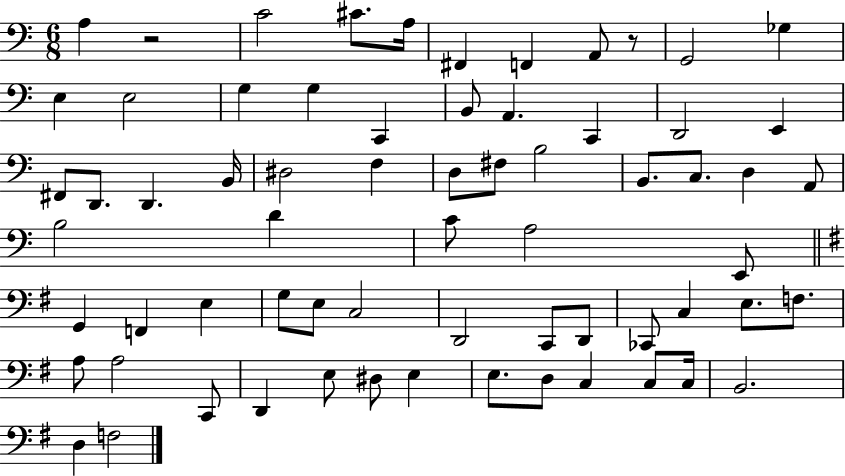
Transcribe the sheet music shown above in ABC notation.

X:1
T:
M:6/8
L:1/8
K:C clef=bass
A,2 z4 | C4 ^C3/2 A,/2 | ^F,,2 =F,,2 A,, z | G,,4 _G,2 |
E,2 E,4 | G,2 G,2 C,,2 | B,, A,,3 C,,2 | D,,4 E,,2 |
^F,, D,,3/2 D,,3 B,,/2 | ^D,4 F,2 | D, ^F, B,4 | B,,3/2 C,3/2 D,2 A,, |
B,4 D2 | C A,4 E,, ||
K:Em clef=bass
G,,2 =F,,2 E,2 | G, E, C,4 | D,,4 C,, D,, | _C,, =C,2 E,3/2 =F,3/2 |
A, A,4 C,, | D,,2 E, ^D, E,2 | E,3/2 D, C,2 C, C,/2 | B,,6 |
D,2 =F,4 |]